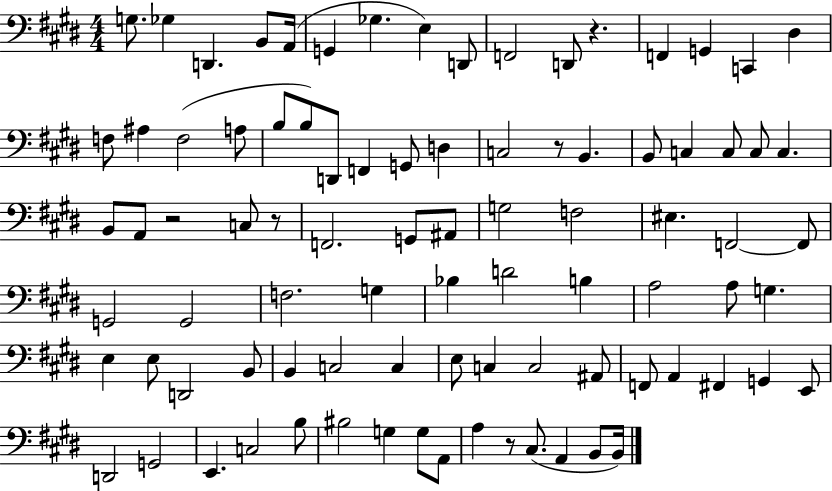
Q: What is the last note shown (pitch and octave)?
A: B2